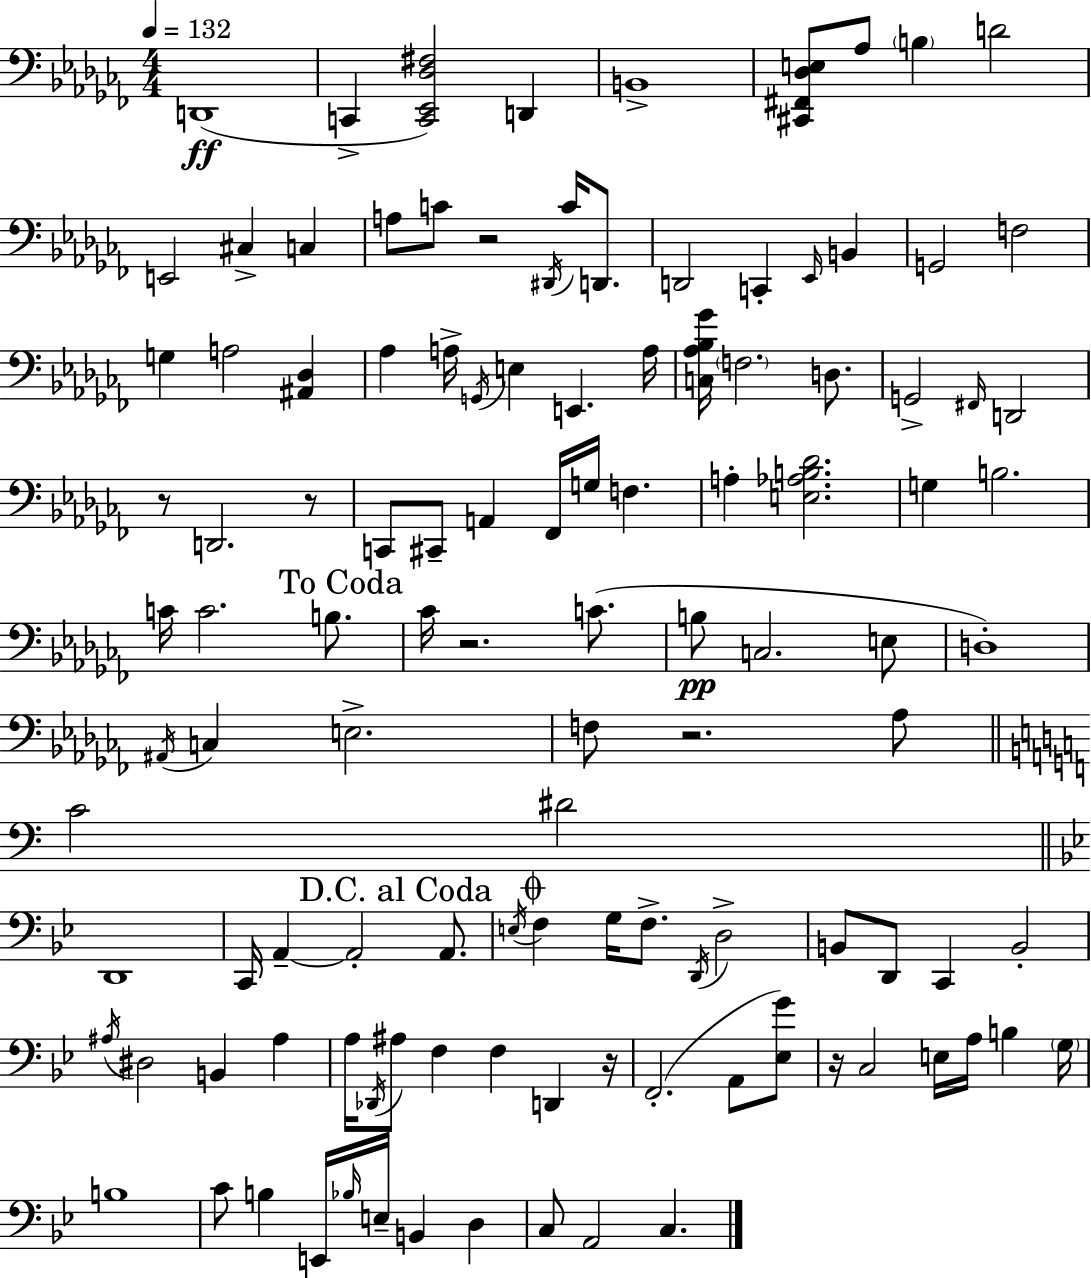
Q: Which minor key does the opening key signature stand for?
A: Ab minor